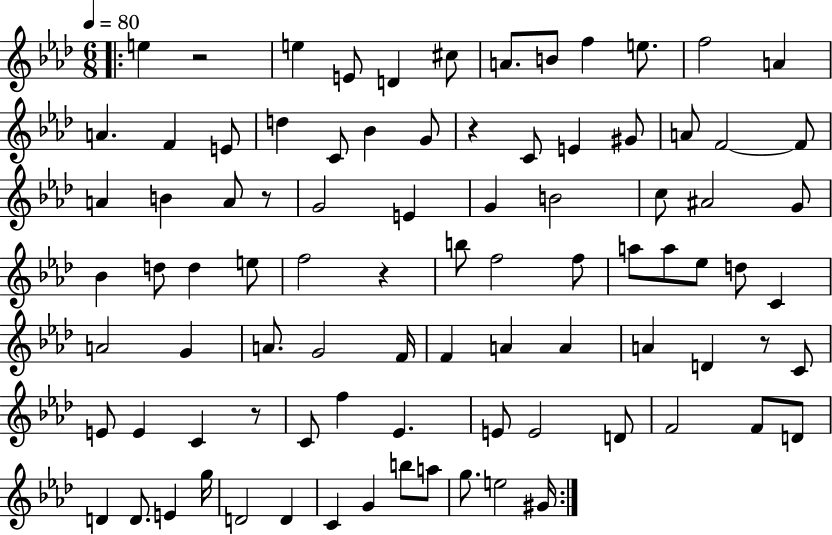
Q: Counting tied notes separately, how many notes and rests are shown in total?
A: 89